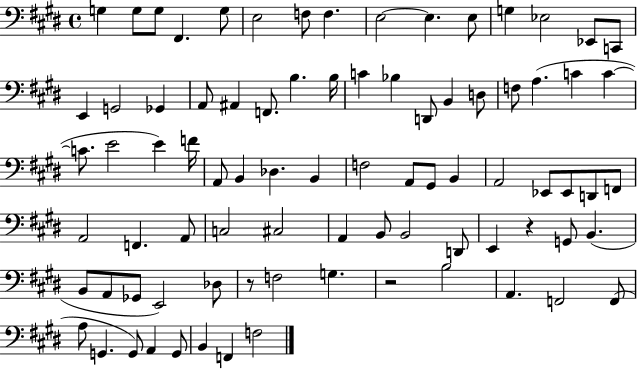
G3/q G3/e G3/e F#2/q. G3/e E3/h F3/e F3/q. E3/h E3/q. E3/e G3/q Eb3/h Eb2/e C2/e E2/q G2/h Gb2/q A2/e A#2/q F2/e. B3/q. B3/s C4/q Bb3/q D2/e B2/q D3/e F3/e A3/q. C4/q C4/q C4/e. E4/h E4/q F4/s A2/e B2/q Db3/q. B2/q F3/h A2/e G#2/e B2/q A2/h Eb2/e Eb2/e D2/e F2/e A2/h F2/q. A2/e C3/h C#3/h A2/q B2/e B2/h D2/e E2/q R/q G2/e B2/q. B2/e A2/e Gb2/e E2/h Db3/e R/e F3/h G3/q. R/h B3/h A2/q. F2/h F2/e A3/e G2/q. G2/e A2/q G2/e B2/q F2/q F3/h